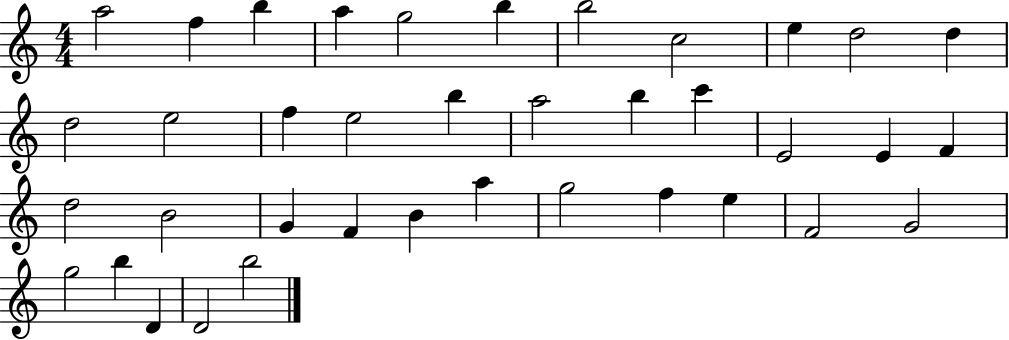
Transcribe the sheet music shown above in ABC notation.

X:1
T:
M:4/4
L:1/8
K:C
a4 f2 b2 | a2 g4 b2 | b4 c4 | e2 d4 d2 |
d4 e4 | f2 e4 b2 | a4 b2 c'2 | E4 E2 F2 |
d4 B4 | G2 F2 B2 a2 | g4 f2 e2 | F4 G4 |
g4 b2 D2 | D4 b4 |]